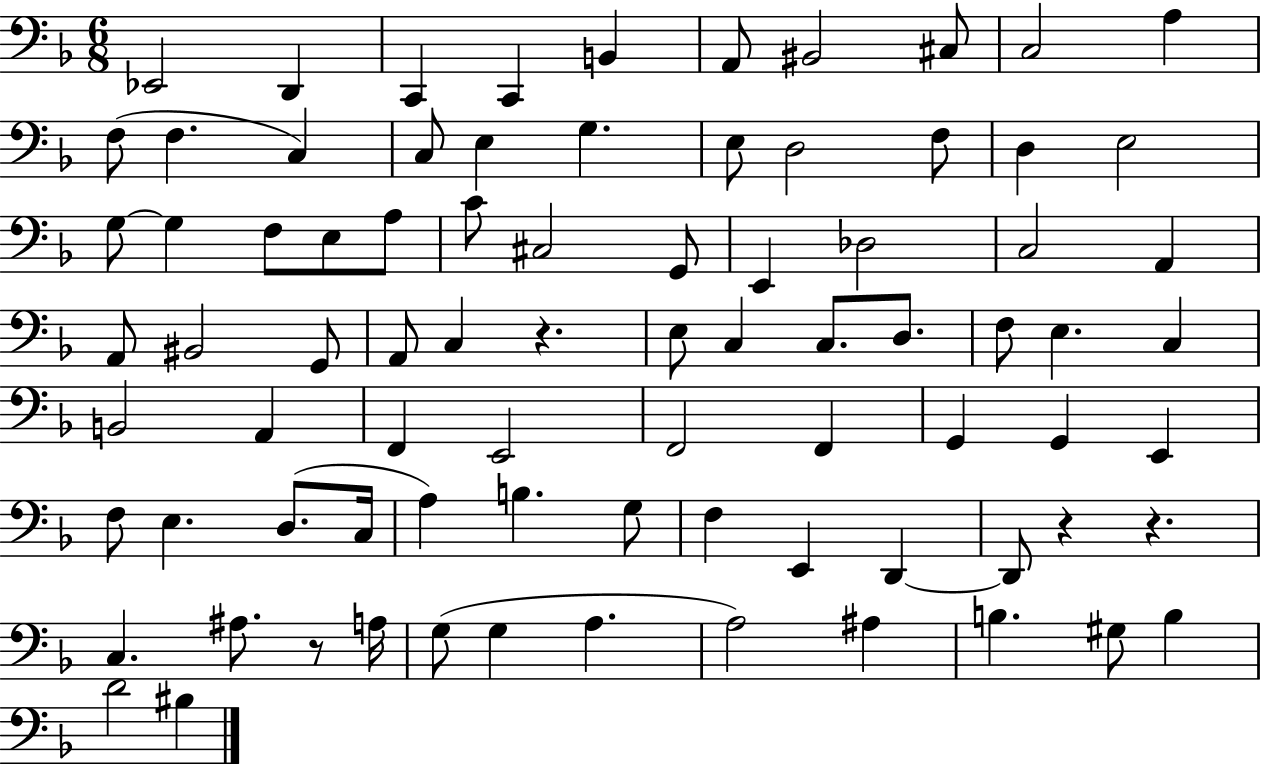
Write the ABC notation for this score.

X:1
T:
M:6/8
L:1/8
K:F clef=bass
_E,,4 D,,2 | C,,2 C,,2 =B,,2 | A,, ^B,,4 ^C, | C,4 A,2 |
(F, F,3 C,2) | C, E,2 G,3 | E, D,4 F, | D,2 E,4 |
G,- G,2 F, E, A, | C ^C,4 G,, | E,,2 _D,4 | C,4 A,,2 |
A,, ^B,,4 G,, | A,, C,2 z3 | E, C,2 C,3/2 D,3/2 | F, E,3 C,2 |
=B,,4 A,,2 | F,,2 E,,4 | F,,4 F,,2 | G,,2 G,,2 E,,2 |
F, E,3 (D,3/2 C,/2 | A,2) =B,3 G, | F,2 E,,2 D,,2- | D,, z2 z3 |
C,3 ^A,3/2 z =A,/2 | (G, G,2 A,3 | A,4) ^A,2 | =B,3 ^G, =B,2 |
D4 ^B,2 |]